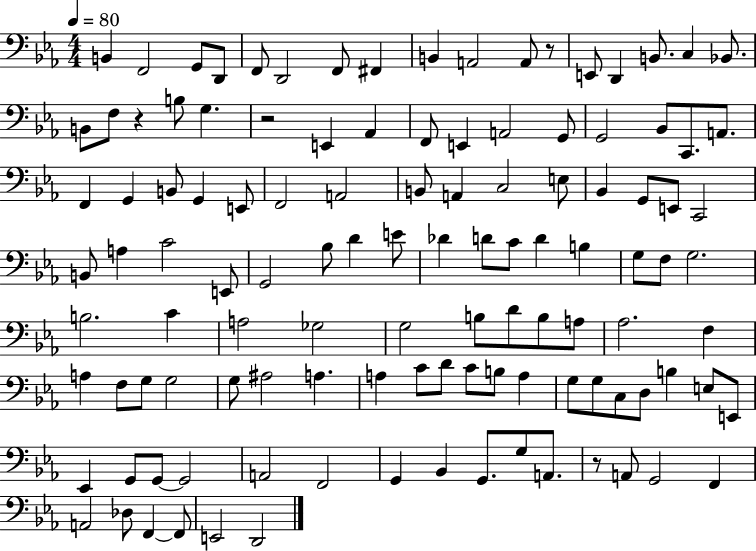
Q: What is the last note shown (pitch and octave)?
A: D2